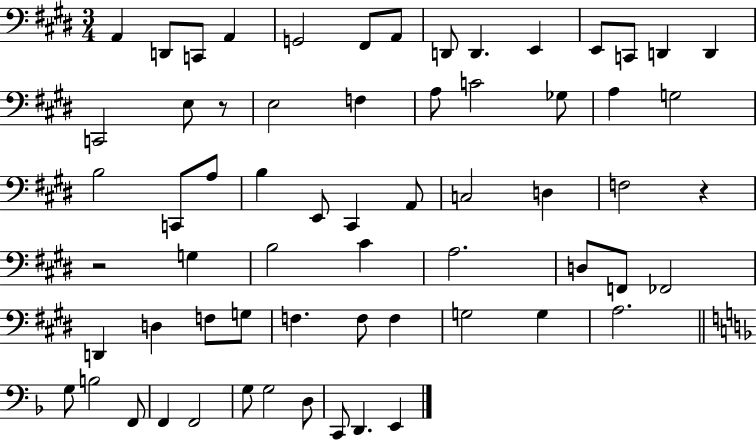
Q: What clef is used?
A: bass